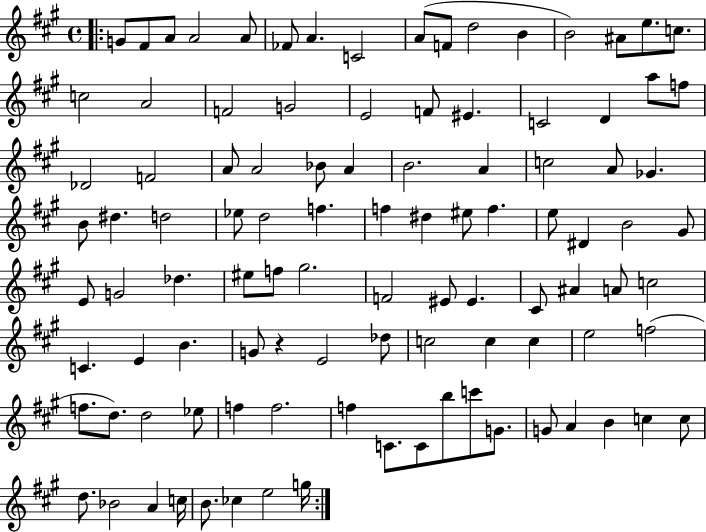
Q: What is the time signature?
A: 4/4